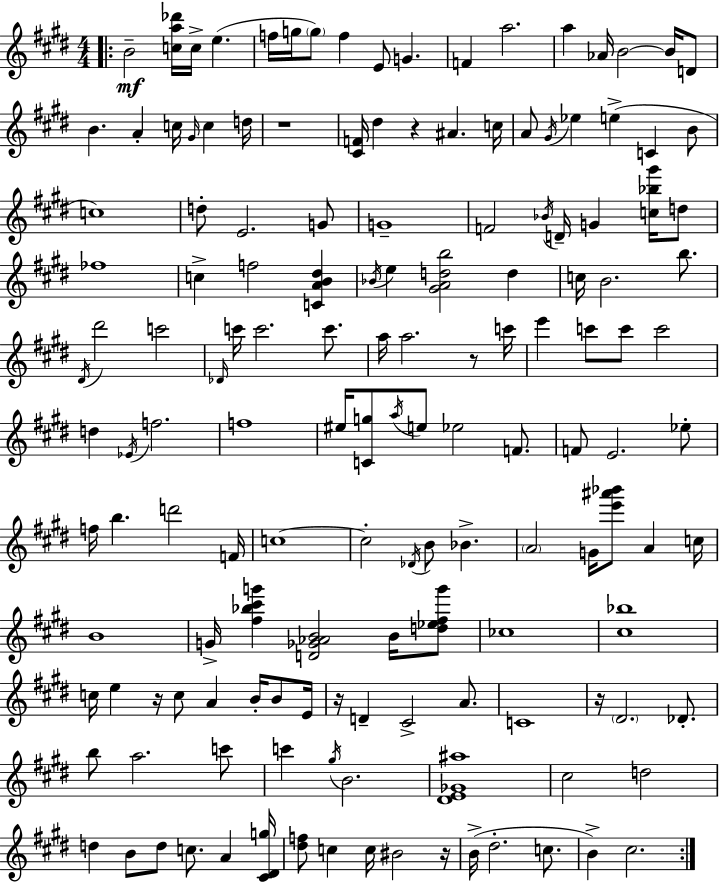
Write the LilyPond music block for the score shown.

{
  \clef treble
  \numericTimeSignature
  \time 4/4
  \key e \major
  \repeat volta 2 { \bar ".|:" b'2--\mf <c'' a'' des'''>16 c''16-> e''4.( | f''16 g''16 \parenthesize g''8) f''4 e'8 g'4. | f'4 a''2. | a''4 aes'16 b'2~ b'16 d'8 | \break b'4. a'4-. c''16 \grace { gis'16 } c''4 d''16 | r1 | <cis' f'>16 dis''4 r4 ais'4. c''16 | a'8 \acciaccatura { gis'16 } ees''4 e''4->( c'4 b'8 | \break c''1) | d''8-. e'2. g'8 | g'1-- | f'2 \acciaccatura { bes'16 } d'16-- g'4 <c'' bes'' gis'''>16 d''8 | \break fes''1 | c''4-> f''2 <c' a' b' dis''>4 | \acciaccatura { bes'16 } e''4 <gis' a' d'' b''>2 d''4 | c''16 b'2. b''8. | \break \acciaccatura { dis'16 } dis'''2 c'''2 | \grace { des'16 } c'''16 c'''2. c'''8. | a''16 a''2. r8 c'''16 | e'''4 c'''8 c'''8 c'''2 | \break d''4 \acciaccatura { ees'16 } f''2. | f''1 | eis''16 <c' g''>8 \acciaccatura { a''16 } e''8 ees''2 f'8. | f'8 e'2. ees''8-. | \break f''16 b''4. d'''2 f'16 | c''1~ | c''2-. \acciaccatura { des'16 } b'8 bes'4.-> | \parenthesize a'2 g'16 <e''' ais''' bes'''>8 a'4 c''16 | \break b'1 | g'16-> <fis'' bes'' cis''' g'''>4 <d' ges' aes' b'>2 b'16 <d'' ees'' fis'' g'''>8 | ces''1 | <cis'' bes''>1 | \break c''16 e''4 r16 c''8 a'4 b'16-. b'8 e'16 | r16 d'4-- cis'2-> a'8. | c'1 | r16 \parenthesize dis'2. des'8.-. | \break b''8 a''2. c'''8 | c'''4 \acciaccatura { gis''16 } b'2. | <dis' e' ges' ais''>1 | cis''2 d''2 | \break d''4 b'8 d''8 c''8. a'4 <cis' dis' g''>16 | <dis'' f''>8 c''4 c''16 bis'2 r16 | b'16->( dis''2.-. c''8. | b'4->) cis''2. | \break }
}